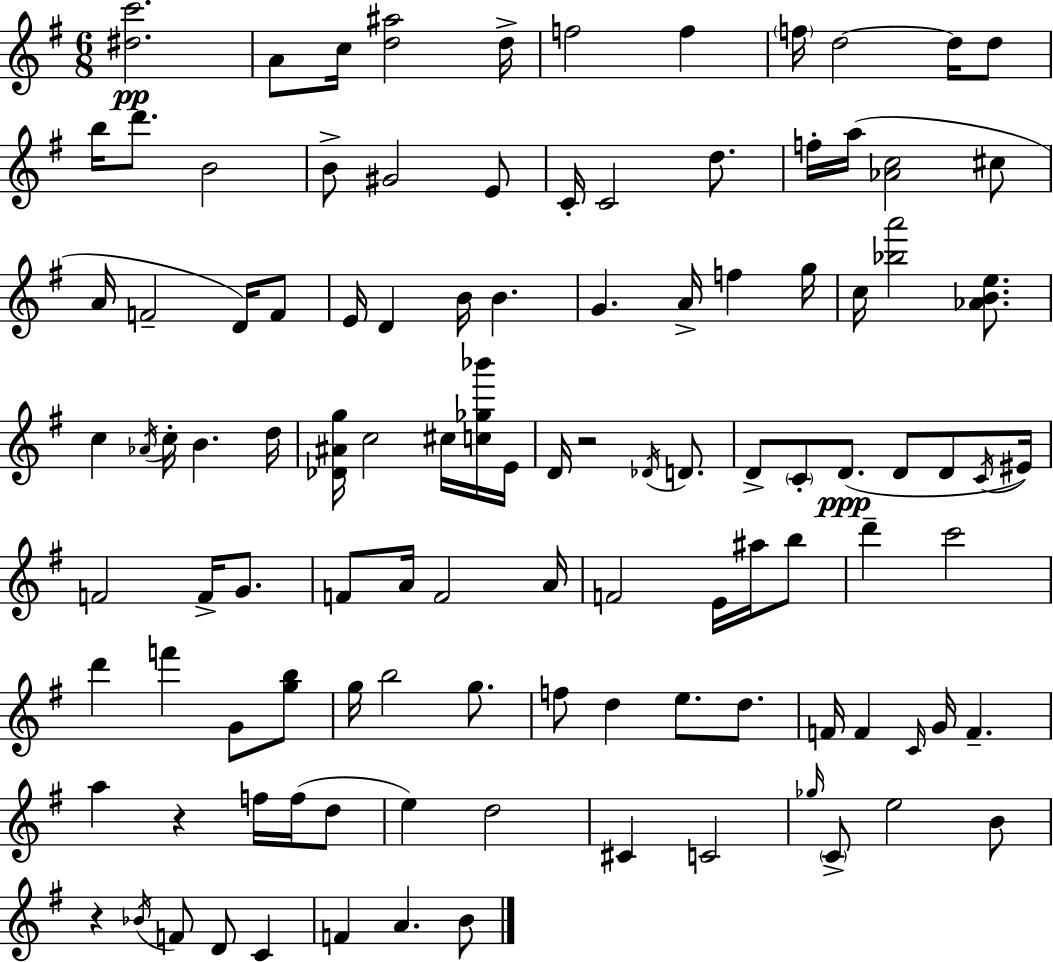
[D#5,C6]/h. A4/e C5/s [D5,A#5]/h D5/s F5/h F5/q F5/s D5/h D5/s D5/e B5/s D6/e. B4/h B4/e G#4/h E4/e C4/s C4/h D5/e. F5/s A5/s [Ab4,C5]/h C#5/e A4/s F4/h D4/s F4/e E4/s D4/q B4/s B4/q. G4/q. A4/s F5/q G5/s C5/s [Bb5,A6]/h [Ab4,B4,E5]/e. C5/q {Ab4/s} C5/s B4/q. D5/s [Db4,A#4,G5]/s C5/h C#5/s [C5,Gb5,Bb6]/s E4/s D4/s R/h {Db4/s} D4/e. D4/e C4/e D4/e. D4/e D4/e {C4/s} E#4/s F4/h F4/s G4/e. F4/e A4/s F4/h A4/s F4/h E4/s A#5/s B5/e D6/q C6/h D6/q F6/q G4/e [G5,B5]/e G5/s B5/h G5/e. F5/e D5/q E5/e. D5/e. F4/s F4/q {C4/s} G4/s F4/q. A5/q R/q F5/s F5/s D5/e E5/q D5/h C#4/q C4/h {Gb5/s} C4/e E5/h B4/e R/q {Bb4/s} F4/e D4/e C4/q F4/q A4/q. B4/e